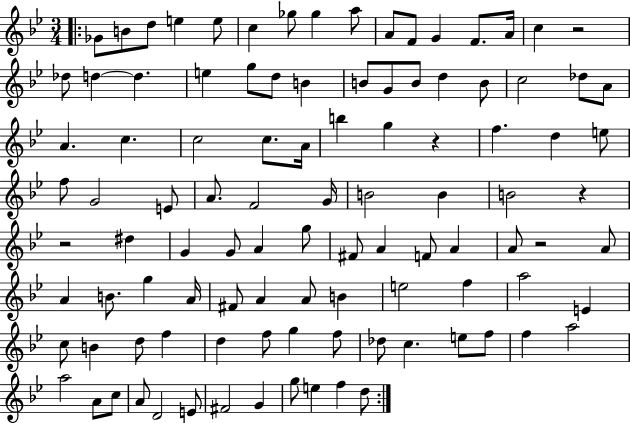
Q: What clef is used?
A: treble